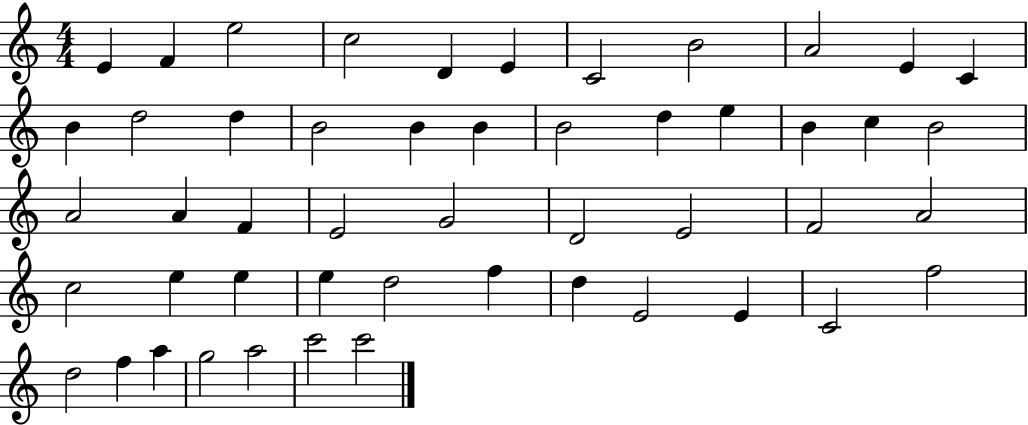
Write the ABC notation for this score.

X:1
T:
M:4/4
L:1/8
K:C
E2 F2 e4 | c4 D2 E2 | C4 B4 | A4 E2 C2 |
B2 d4 d2 | B4 B2 B2 | B4 d2 e2 | B2 c2 B4 |
A4 A2 F2 | E4 G4 | D4 E4 | F4 A4 |
c4 e2 e2 | e2 d4 f2 | d2 E4 E2 | C4 f4 |
d4 f2 a2 | g4 a4 | c'4 c'4 |]